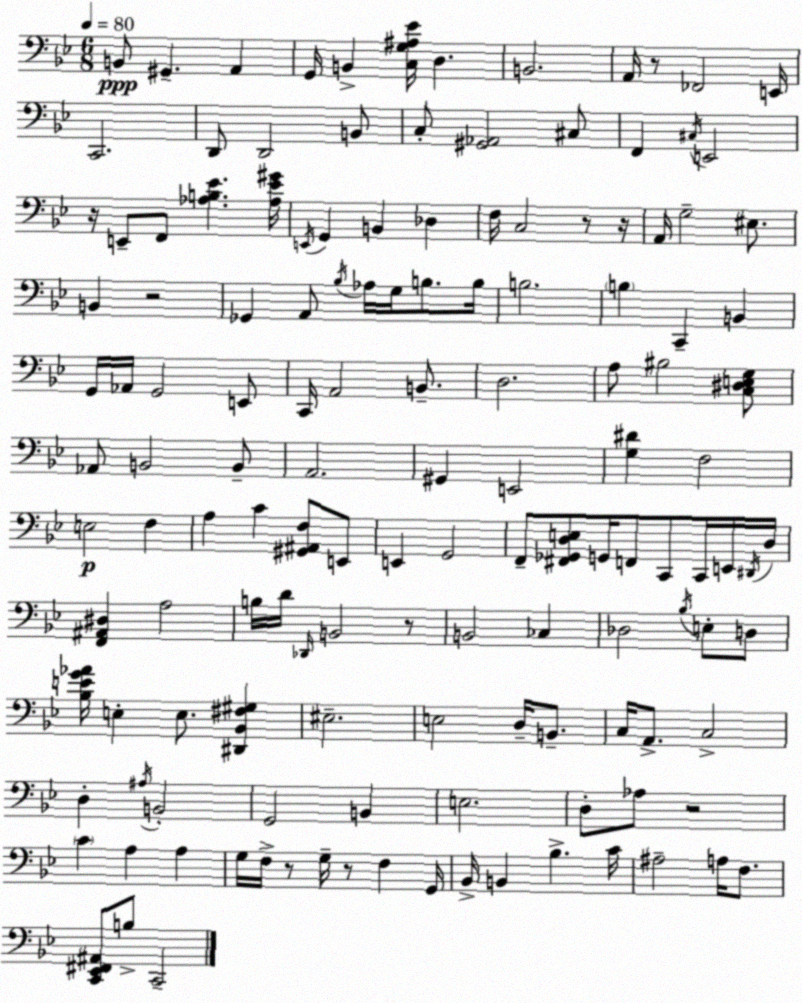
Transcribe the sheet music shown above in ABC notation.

X:1
T:
M:6/8
L:1/8
Q:1/4=80
K:Gm clef=bass
!ppp!=B,, !tenuto!^G,,3 A,,2 | G,,/2 !accent!=B,,2 [C,G,^A,E]/2 D,3 | =B,,6 | A,,/2 z _F,,4 =E,,/2 |
C,,6 | D,, D,,4 =B,, | .C, [^G,,_A,,]4 ^C, | F,,2 {/^C,/2} =E,,4 |
z/2 !tenuto!=E,, F,, [_A,=B,_E]3 [_A,_E^G]/2 | {/=E,,/2} G,,2 =B,,2 _D,2 | F,/2 C,4 z z/2 | A,,/2 !tenuto!G,4 ^E,3/2 |
=B,,2 z4 | _G,,2 A,, {/B,/2} _A,/2 =G,/2 =B,3/2 =B,/2 | =B,6 | =B,2 !tenuto!C,,2 =B,,2 |
G,,/2 _A,,/2 G,,4 =E,, | C,,/2 A,,4 !tenuto!=B,,3/2 | D,6 | A, ^B,4 [C,^D,=E,G,] |
_A,, =B,,4 !tenuto!=B,, | A,,6 | ^G,,2 =E,,4 | [G,^D]2 F,4 |
!p!=E,4 F,2 | A,2 C2 [^G,,^A,,F,] =E,, | =E,,2 G,,4 | !tenuto!F,, [^F,,_G,,D,=E,] =G,,/2 =F,, C,, C,,/2 =E,,/2 {/^D,,/2} =D,/2 |
[F,,^A,,^D,]2 =A,4 | =B,/2 D/2 {_D,,/2} =B,,4 z | =B,,4 _C,2 | _D,4 {/B,/2} .=E, =D, |
[B,=EG_A]/2 .=E,2 =E,3/2 [^D,,B,,^F,^G,]2 | !tenuto!^E,6 | =E,4 !tenuto!D,/2 !tenuto!=B,,3/2 | C,/2 !accent!A,,3/2 !accent!C,4 |
.D,2 {/^A,/2} .=B,,4 | G,,4 =B,,2 | =E,6 | .D, _A, z4 |
C2 A,2 A,2 | G,/2 !accent!F,/2 z !tenuto!G,/2 z F,2 G,,/2 | !accent!B,,/2 =B,,2 !accent!_B,3 C/2 | !tenuto!^A,4 =A,/2 F,3/2 |
[C,,E,,^F,,^A,,] !accent!=B, !tenuto!C,,4 |]